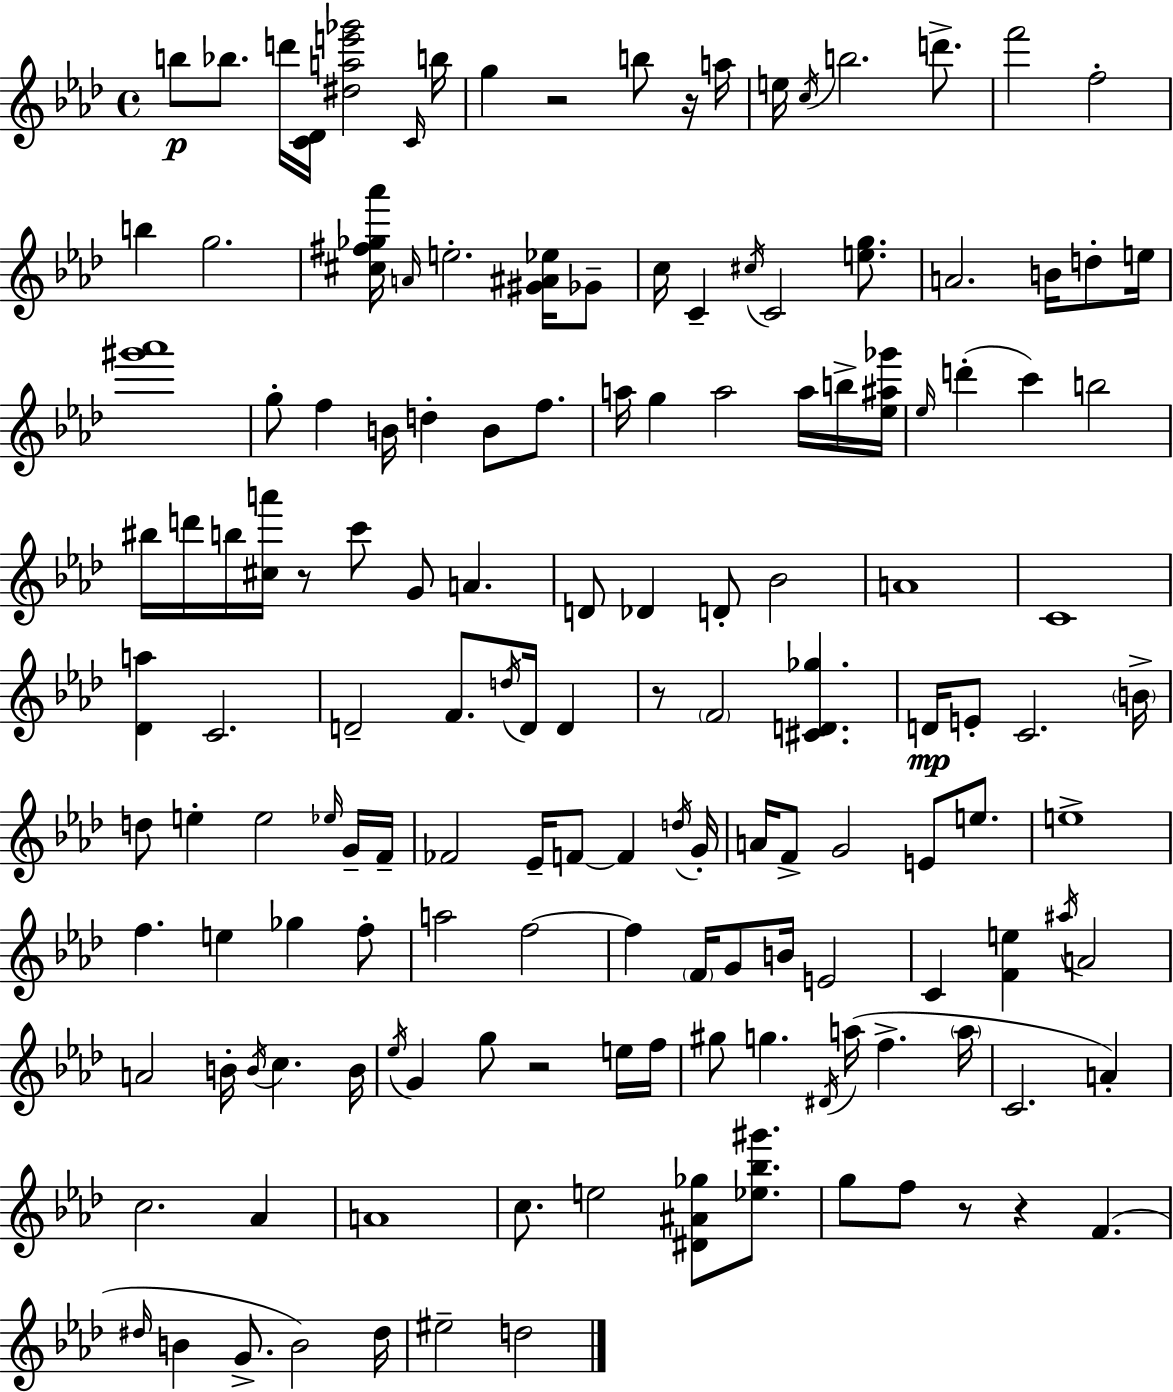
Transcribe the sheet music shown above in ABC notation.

X:1
T:
M:C
L:1/8
K:Fm
!p!=b _b3/2 =d'/2 [C_D]/2 [^d=a=e'_g']4 {C/2} =b/2 | g2 z4 =b z/2 =a/2 | =e/2 {/c/2} =b6 !accent!=d'3/2 | f'4 .f4 |
=b2 g6 | [^c^f_ga']/2 {=A/2} .=e6 [^G^A_e]/2 !tenuto!_G | c/2 !tenuto!C2 {/^c/2} =C4 [=eg]3/2 | =A6 =B/2 .=d =e/2 |
[^g'a']8 | .g f2 =B/2 .=d2 =B f3/2 | =a/2 g2 =a4 =a/2 !accent!=b/2 [e^a_g']/2 | {e/2} (.=d'2 c'2) =b4 |
^b/2 =d'/2 =b/2 [^c=a']/2 z =c' G =A3 | =D _D2 .=D B4 | =A8 | C8 |
[D=a]2 C6 | !tenuto!=D4 F3/2 {/=d/2} =D/2 =D2 | z F4 [^C=D_g]3 | !mp!=D/2 .=E C6 !accent!=B/2 |
=d .=e2 =e4 {_e/2} !tenuto!G/2 !tenuto!F/2 | _F4 !tenuto!E/2 =F- =F2 {/=d/2} .G/2 | =A/2 !accent!F G4 =E =e3/2 | !accent!=e8 |
f3 =e2 _g2 .f | =a4 f4- | f2 F/2 G =B/2 =E4 | C2 [F=e]2 {/^a/2} =A4 |
=A4 .=B/2 {/=B/2} c3 =B/2 | {/e/2} G2 g z4 =e/2 f/2 | ^g =g3 {/^D/2} (=a/2 !accent!f3 =a/2 | C6 .=A2) |
c6 A2 | =A8 | c3/2 =e4 [^D^A_g] [_eb^g']3/2 | g f z z2 (F3 |
{^d/2} =B2 !accent!G3/2 =B4) ^d/2 | !tenuto!^e4 =d4 |]